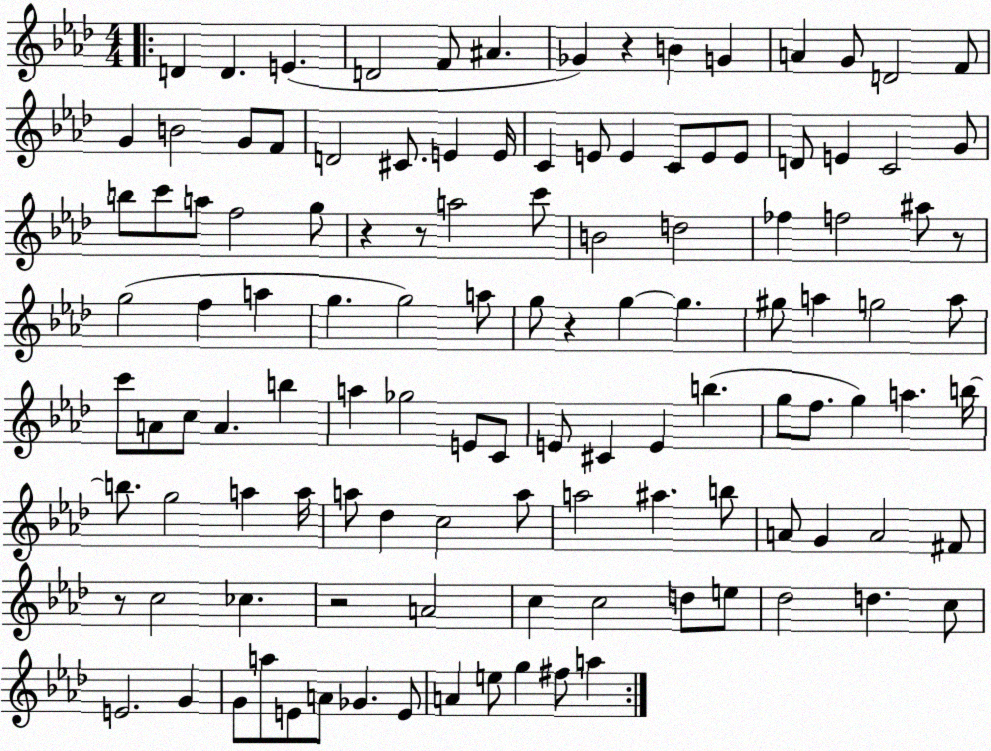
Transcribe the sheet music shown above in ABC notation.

X:1
T:
M:4/4
L:1/8
K:Ab
|: =D2 =D3 (=E3 | =D4 F ^A3 | _G2) z2 =B2 =G2 | =A2 G =D4 F |
G2 =B4 G F | =D4 ^C3/2 =E2 =E/2 | C2 =E =E2 C =E =E | =D =E2 C4 G |
=b c' =a f4 g | z2 z =a4 c' | =B4 =d4 | _f2 =f4 ^a z |
(g4 f2 =a2 | g3 g4) =a | g z2 g2- g3 | ^g =a2 =g4 =a |
c' =A c =A3 =b2 | =a2 _g4 =E C | =E ^C2 =E2 (=b3 | g f3/2 g2) =a3 =b/2- |
=b3/2 g4 =a2 =a/2 | =a d2 c4 =a | =a4 ^a3 =b | =A G2 =A4 ^F |
z c4 _c3 | z4 =A4 | c2 c4 =d =e | d4 =d3 c |
=E6 G2 | G =a =E =A _G3 =E | =A2 =e g2 ^f =a2 :|